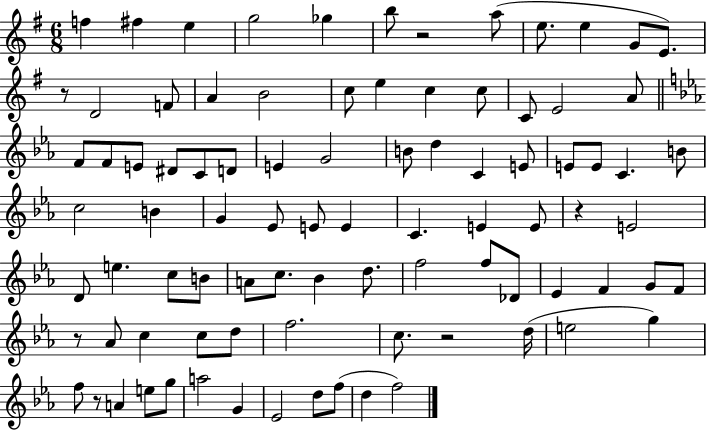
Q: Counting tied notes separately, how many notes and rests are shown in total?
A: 89